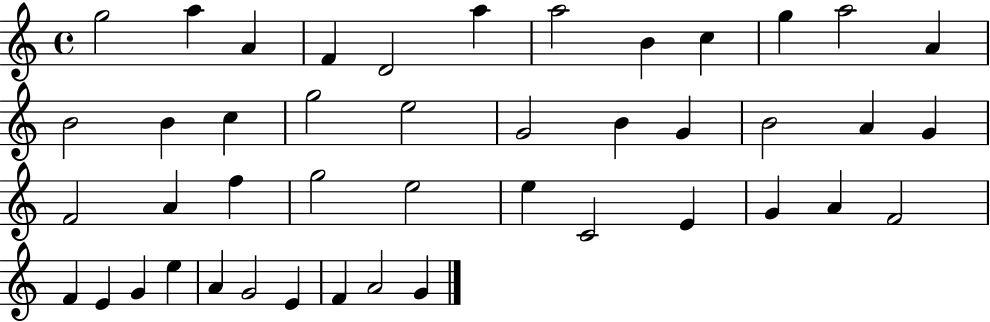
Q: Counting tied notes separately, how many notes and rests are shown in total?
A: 44